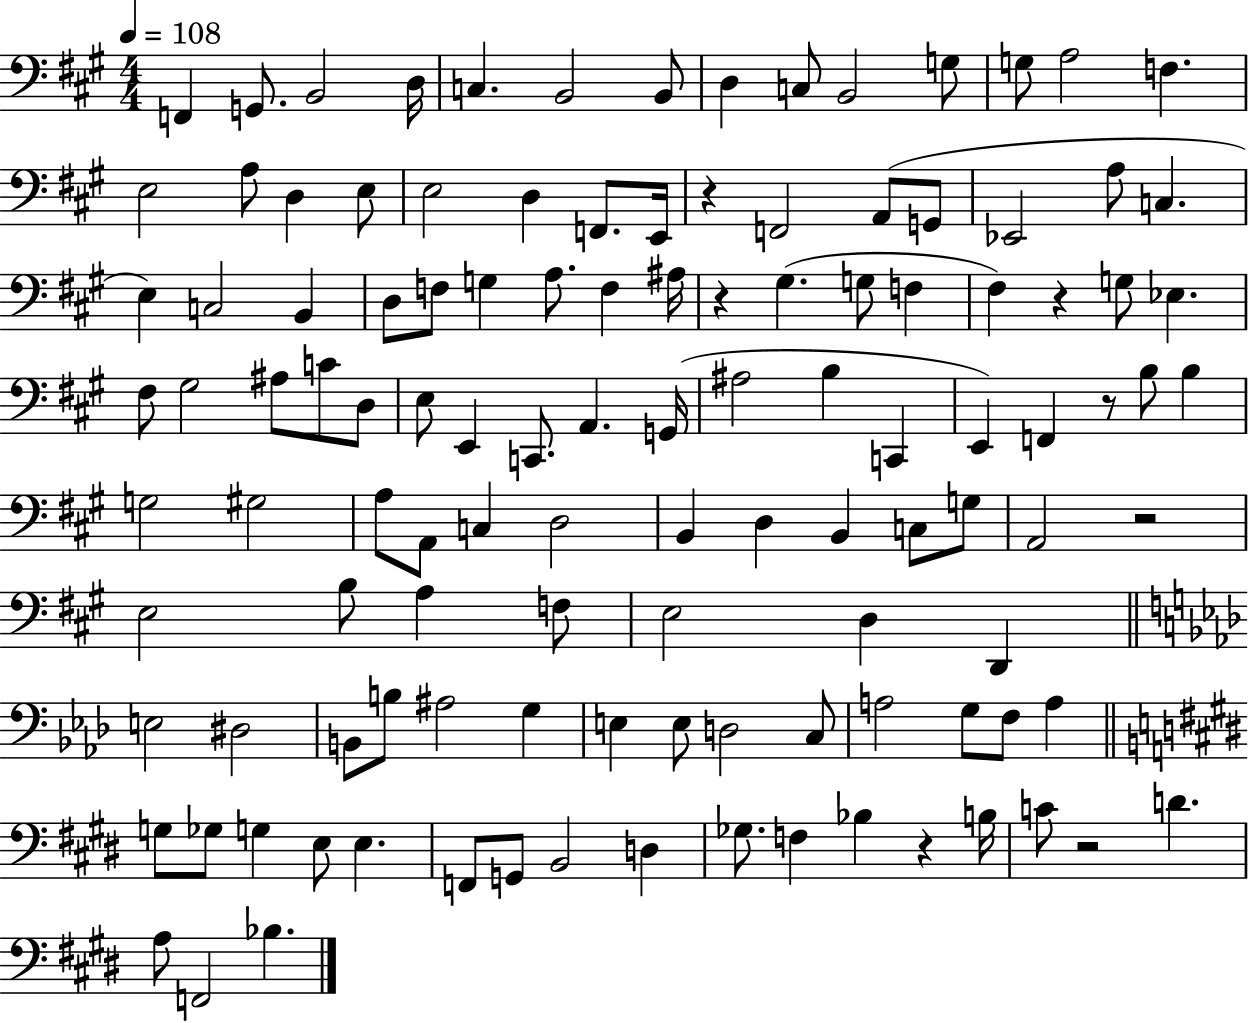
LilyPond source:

{
  \clef bass
  \numericTimeSignature
  \time 4/4
  \key a \major
  \tempo 4 = 108
  f,4 g,8. b,2 d16 | c4. b,2 b,8 | d4 c8 b,2 g8 | g8 a2 f4. | \break e2 a8 d4 e8 | e2 d4 f,8. e,16 | r4 f,2 a,8( g,8 | ees,2 a8 c4. | \break e4) c2 b,4 | d8 f8 g4 a8. f4 ais16 | r4 gis4.( g8 f4 | fis4) r4 g8 ees4. | \break fis8 gis2 ais8 c'8 d8 | e8 e,4 c,8. a,4. g,16( | ais2 b4 c,4 | e,4) f,4 r8 b8 b4 | \break g2 gis2 | a8 a,8 c4 d2 | b,4 d4 b,4 c8 g8 | a,2 r2 | \break e2 b8 a4 f8 | e2 d4 d,4 | \bar "||" \break \key f \minor e2 dis2 | b,8 b8 ais2 g4 | e4 e8 d2 c8 | a2 g8 f8 a4 | \break \bar "||" \break \key e \major g8 ges8 g4 e8 e4. | f,8 g,8 b,2 d4 | ges8. f4 bes4 r4 b16 | c'8 r2 d'4. | \break a8 f,2 bes4. | \bar "|."
}